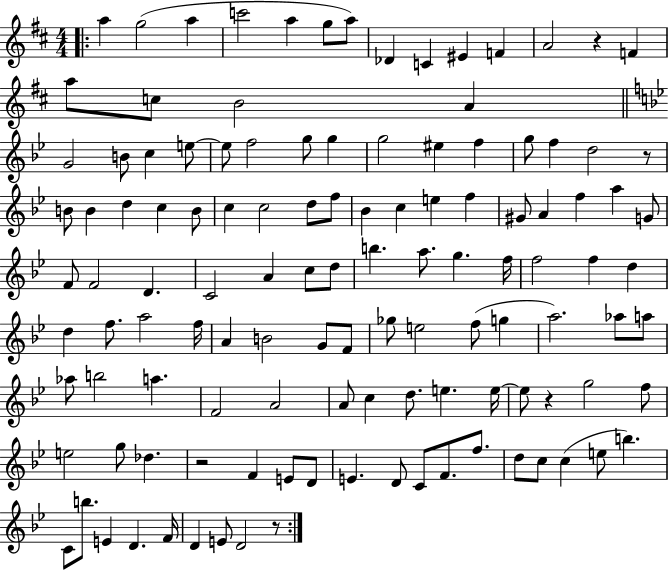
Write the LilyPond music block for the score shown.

{
  \clef treble
  \numericTimeSignature
  \time 4/4
  \key d \major
  \repeat volta 2 { \bar ".|:" a''4 g''2( a''4 | c'''2 a''4 g''8 a''8) | des'4 c'4 eis'4 f'4 | a'2 r4 f'4 | \break a''8 c''8 b'2 a'4 | \bar "||" \break \key bes \major g'2 b'8 c''4 e''8~ | e''8 f''2 g''8 g''4 | g''2 eis''4 f''4 | g''8 f''4 d''2 r8 | \break b'8 b'4 d''4 c''4 b'8 | c''4 c''2 d''8 f''8 | bes'4 c''4 e''4 f''4 | gis'8 a'4 f''4 a''4 g'8 | \break f'8 f'2 d'4. | c'2 a'4 c''8 d''8 | b''4. a''8. g''4. f''16 | f''2 f''4 d''4 | \break d''4 f''8. a''2 f''16 | a'4 b'2 g'8 f'8 | ges''8 e''2 f''8( g''4 | a''2.) aes''8 a''8 | \break aes''8 b''2 a''4. | f'2 a'2 | a'8 c''4 d''8. e''4. e''16~ | e''8 r4 g''2 f''8 | \break e''2 g''8 des''4. | r2 f'4 e'8 d'8 | e'4. d'8 c'8 f'8. f''8. | d''8 c''8 c''4( e''8 b''4.) | \break c'8 b''8. e'4 d'4. f'16 | d'4 e'8 d'2 r8 | }
}